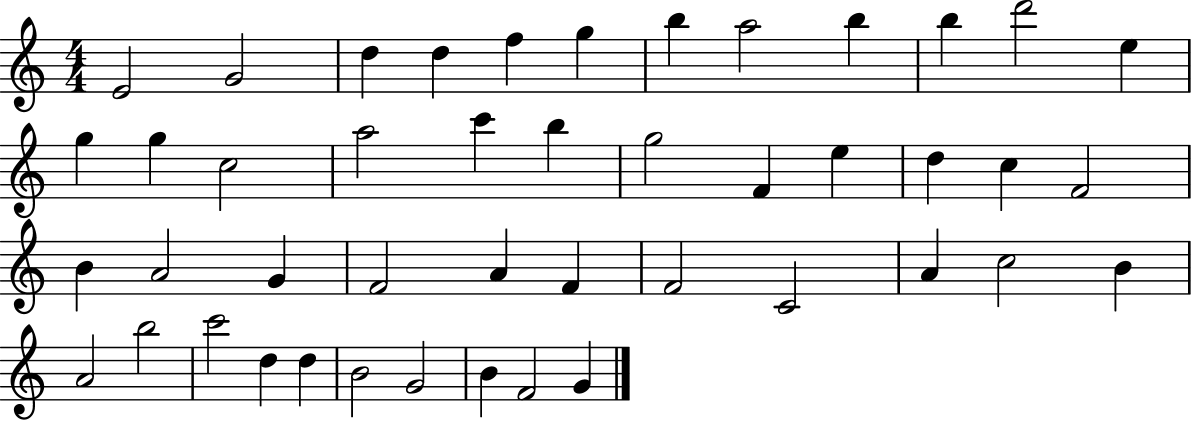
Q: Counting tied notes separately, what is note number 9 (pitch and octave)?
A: B5